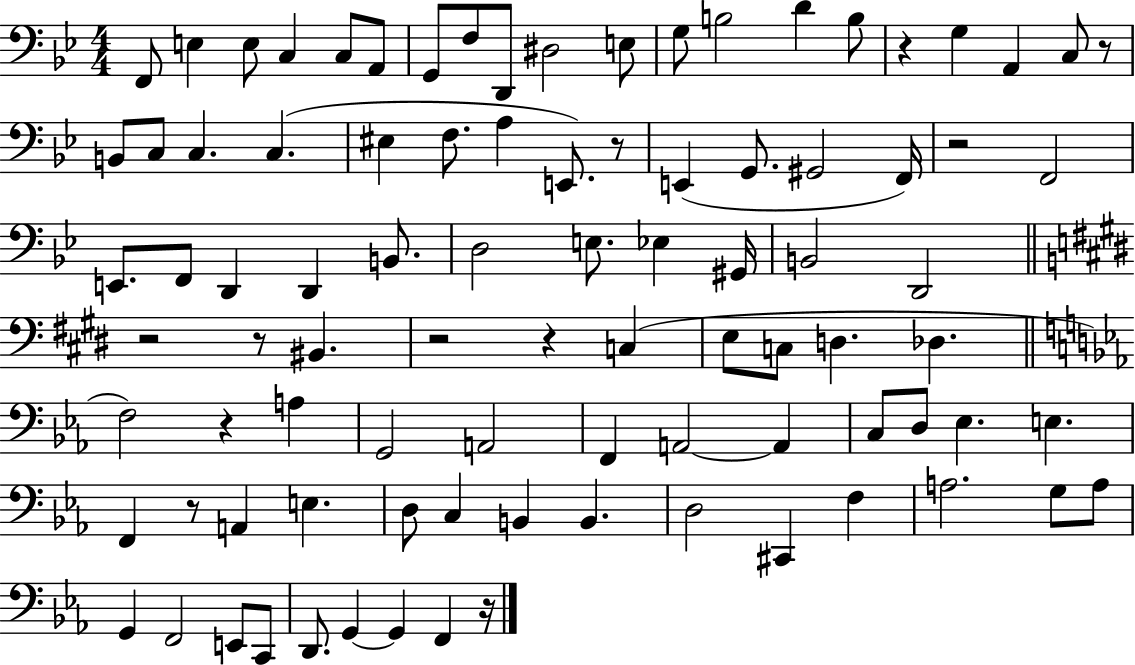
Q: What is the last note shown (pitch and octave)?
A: F2